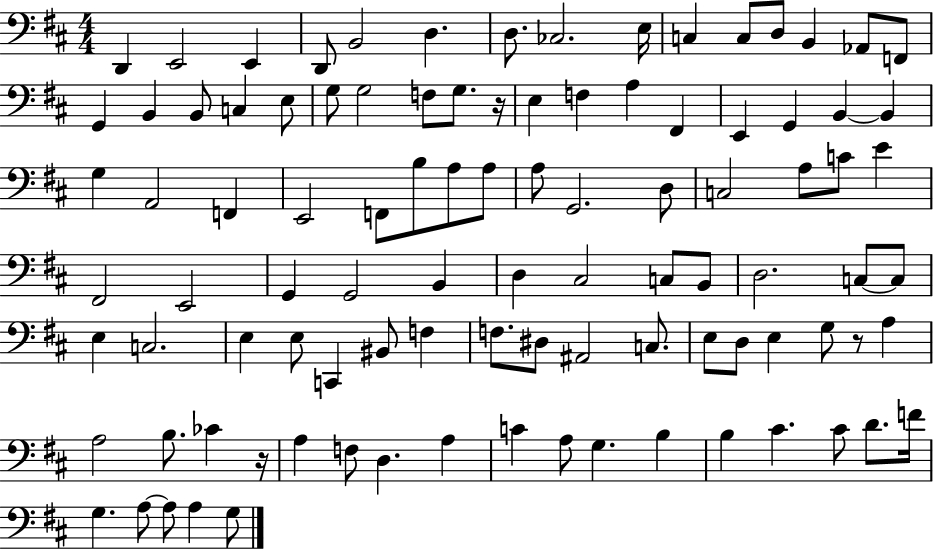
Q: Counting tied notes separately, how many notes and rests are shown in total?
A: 99